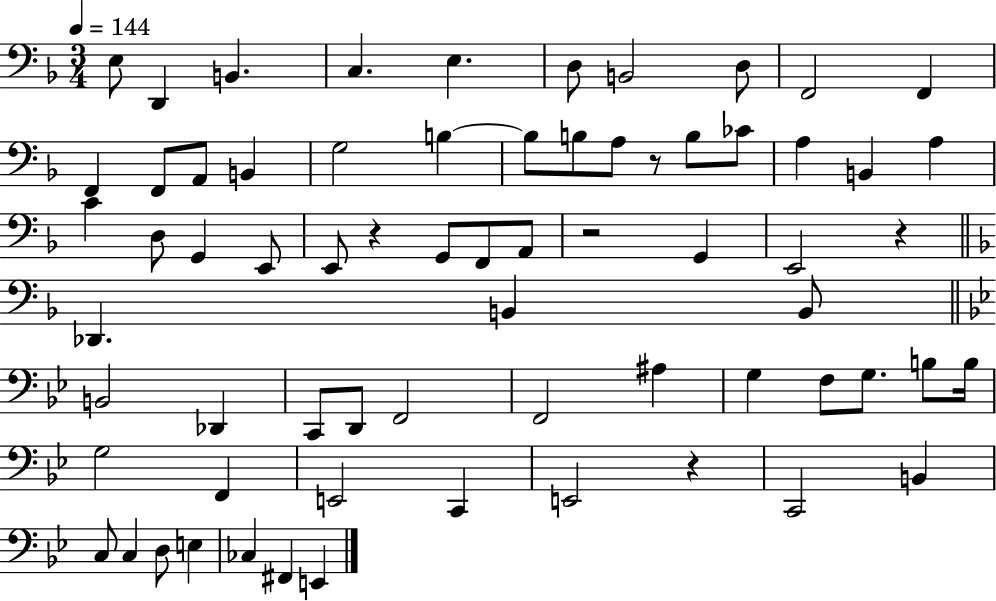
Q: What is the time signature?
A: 3/4